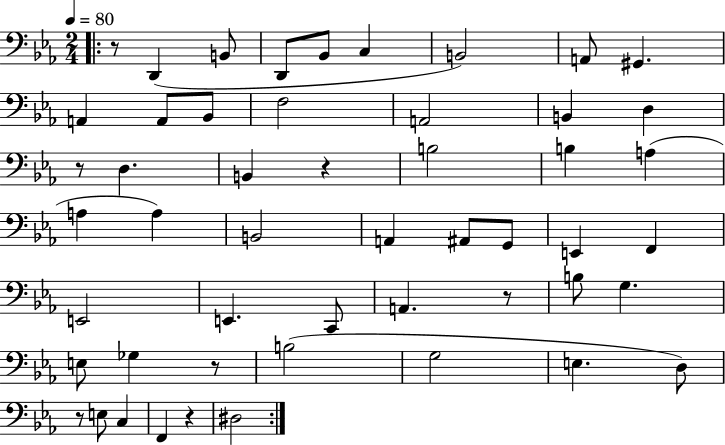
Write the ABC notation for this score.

X:1
T:
M:2/4
L:1/8
Q:1/4=80
K:Eb clef=bass
|: z (D,,2 =B,, | D,, B,, C,2 | =B,,4) | =A,, ^G,,3 |
=A,,2 =A,, B,, | F,4 | =A,,4 | =B,,2 D,2 |
z D,3 | =B,,2 z2 | =B,4 | =B,2 (=A,2 |
=A,2 =A,2) | =B,,4 | =A,,2 ^A,, G,, | =E,,2 F,,2 |
=E,,4 | =E,,3 C,, | =A,,3 z | =B, G,3 |
=E, _G,2 z | (=B,4 | G,4 | =E,3 D,) |
z =E, C,2 | F,,2 z2 | ^D,4 :|